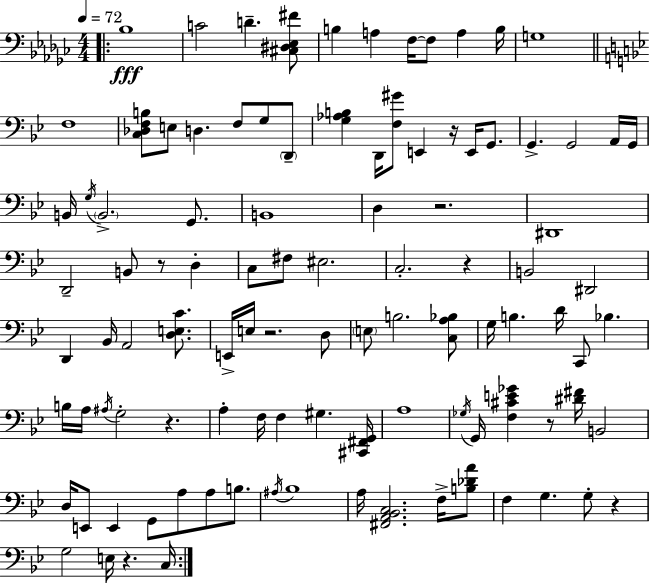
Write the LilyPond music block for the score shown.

{
  \clef bass
  \numericTimeSignature
  \time 4/4
  \key ees \minor
  \tempo 4 = 72
  \repeat volta 2 { \bar ".|:" bes1\fff | c'2 d'4.-- <cis dis ees fis'>8 | b4 a4 f16~ f8 a4 b16 | g1 | \break \bar "||" \break \key g \minor f1 | <c des f b>8 e8 d4. f8 g8 \parenthesize d,8-- | <g aes b>4 d,16 <f gis'>8 e,4 r16 e,16 g,8. | g,4.-> g,2 a,16 g,16 | \break b,16 \acciaccatura { g16 } \parenthesize b,2.-> g,8. | b,1 | d4 r2. | dis,1 | \break d,2-- b,8 r8 d4-. | c8 fis8 eis2. | c2.-. r4 | b,2 dis,2 | \break d,4 bes,16 a,2 <d e c'>8. | e,16-> e16 r2. d8 | \parenthesize e8 b2. <c a bes>8 | g16 b4. d'16 c,8 bes4. | \break b16 a16 \acciaccatura { ais16 } g2-. r4. | a4-. f16 f4 gis4. <cis, fis, g,>16 | a1 | \acciaccatura { ges16 } g,16 <f cis' e' ges'>4 r8 <dis' fis'>16 b,2 | \break d16 e,8 e,4 g,8 a8 a8 b8. | \acciaccatura { ais16 } bes1 | a16 <fis, a, bes, c>2. f16-> <b des' a'>8 | f4 g4. g8-. r4 | \break g2 e16 r4. c16 | }
}